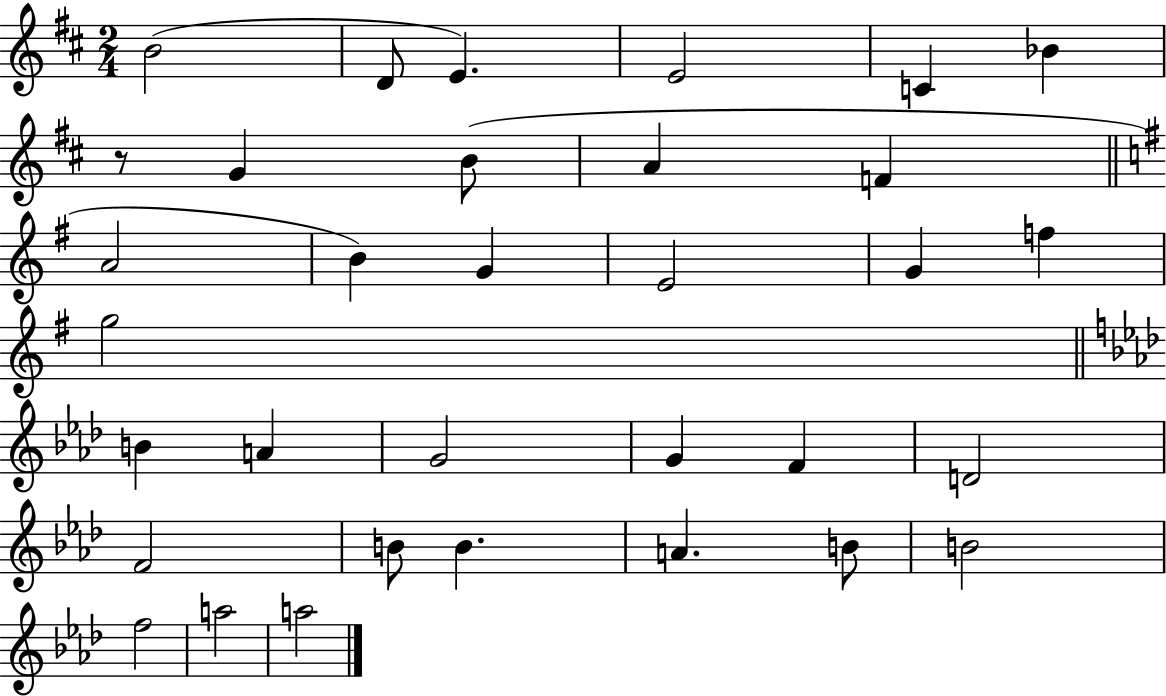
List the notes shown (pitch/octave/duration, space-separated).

B4/h D4/e E4/q. E4/h C4/q Bb4/q R/e G4/q B4/e A4/q F4/q A4/h B4/q G4/q E4/h G4/q F5/q G5/h B4/q A4/q G4/h G4/q F4/q D4/h F4/h B4/e B4/q. A4/q. B4/e B4/h F5/h A5/h A5/h